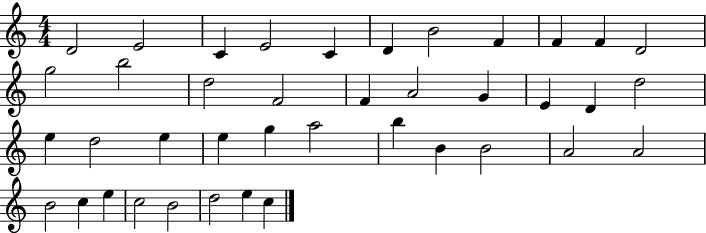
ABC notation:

X:1
T:
M:4/4
L:1/8
K:C
D4 E4 | C2 E4 C2 | D2 B4 F2 | F2 F2 D4 |
g4 b4 | d4 F4 | F2 A4 G2 | E2 D2 d4 |
e2 d4 e2 | e2 g2 a4 | b2 B2 B4 | A4 A4 |
B4 c2 e2 | c4 B4 | d4 e2 c2 |]